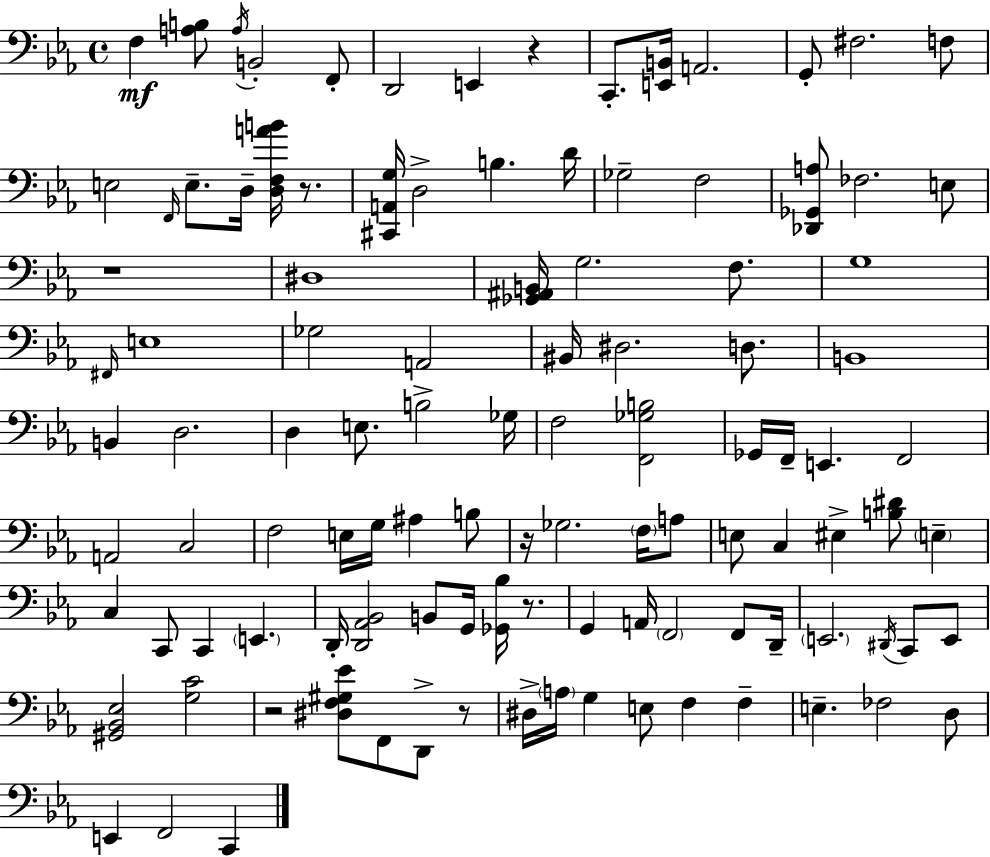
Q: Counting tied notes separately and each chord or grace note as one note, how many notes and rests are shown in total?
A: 109